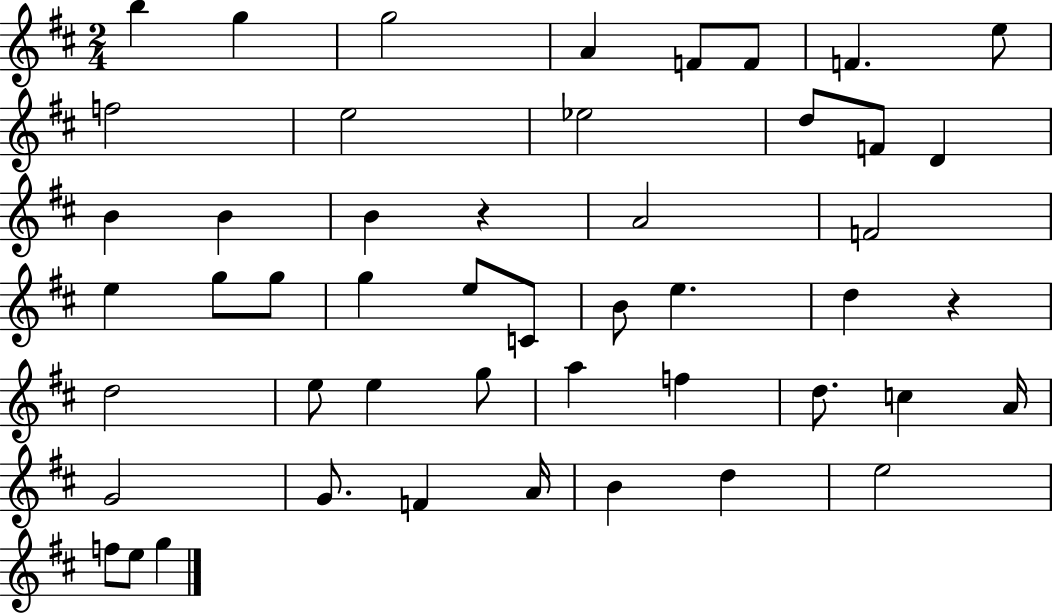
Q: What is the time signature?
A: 2/4